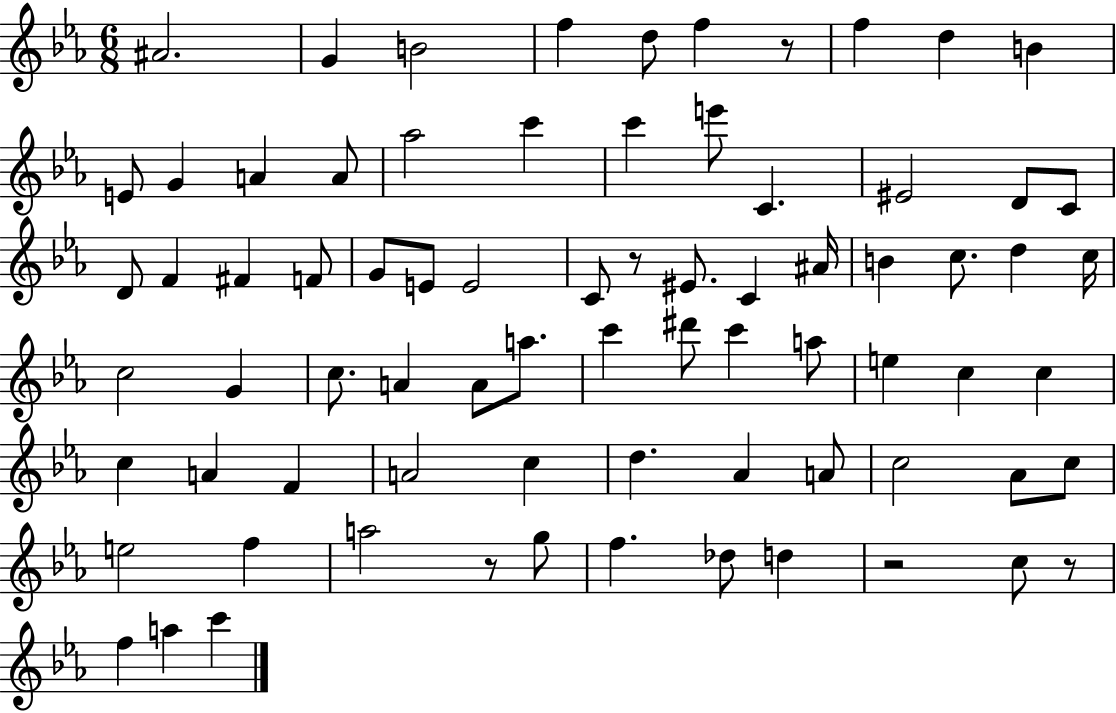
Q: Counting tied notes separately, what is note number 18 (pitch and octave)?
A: C4